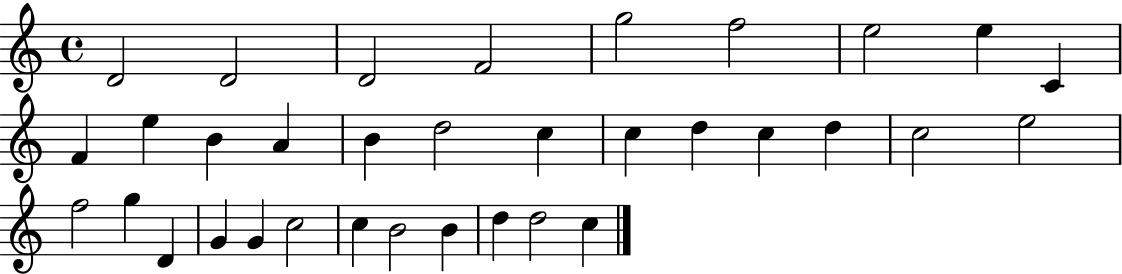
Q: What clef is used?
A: treble